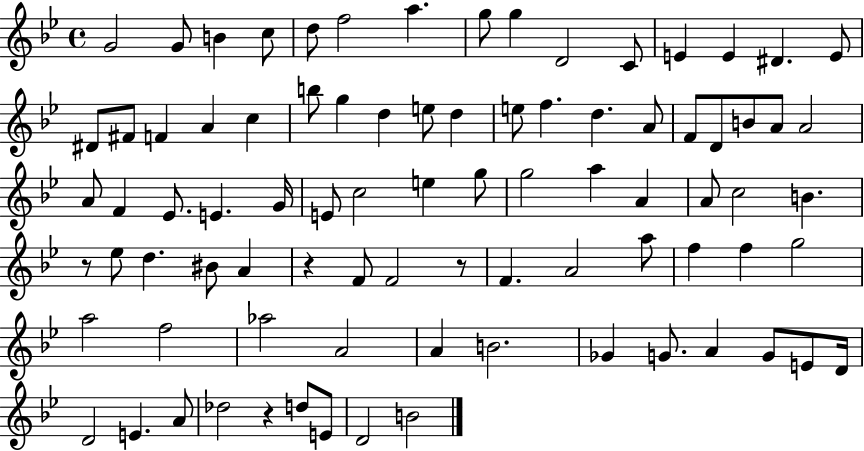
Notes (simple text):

G4/h G4/e B4/q C5/e D5/e F5/h A5/q. G5/e G5/q D4/h C4/e E4/q E4/q D#4/q. E4/e D#4/e F#4/e F4/q A4/q C5/q B5/e G5/q D5/q E5/e D5/q E5/e F5/q. D5/q. A4/e F4/e D4/e B4/e A4/e A4/h A4/e F4/q Eb4/e. E4/q. G4/s E4/e C5/h E5/q G5/e G5/h A5/q A4/q A4/e C5/h B4/q. R/e Eb5/e D5/q. B#4/e A4/q R/q F4/e F4/h R/e F4/q. A4/h A5/e F5/q F5/q G5/h A5/h F5/h Ab5/h A4/h A4/q B4/h. Gb4/q G4/e. A4/q G4/e E4/e D4/s D4/h E4/q. A4/e Db5/h R/q D5/e E4/e D4/h B4/h